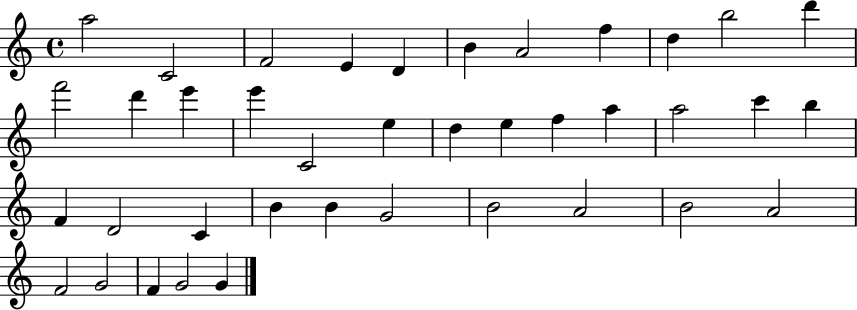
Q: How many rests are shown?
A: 0